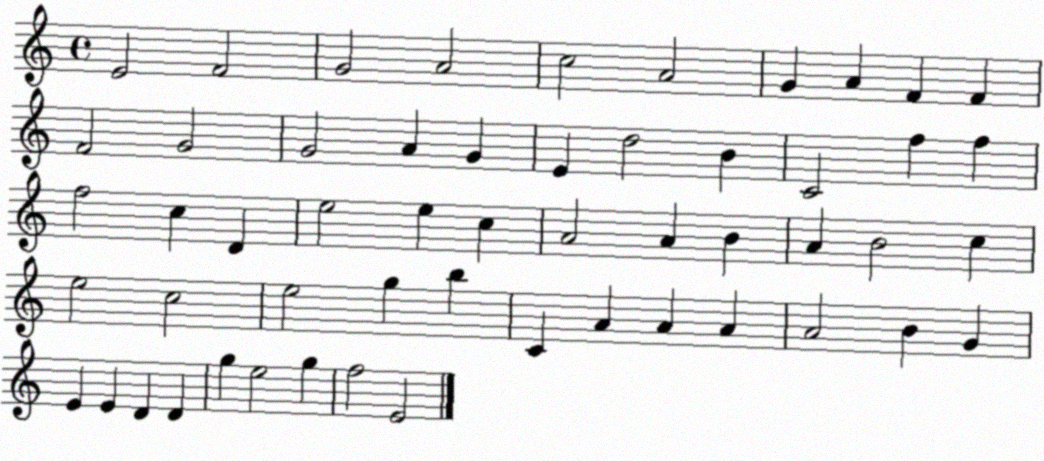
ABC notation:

X:1
T:
M:C
L:1/8
K:C
E4 F4 | G4 A4 | c4 A4 | G2 A2 F2 F2 |
F4 G4 | G4 A2 G2 | E2 d4 B2 | C4 f2 f2 |
f4 c2 D2 | e4 e2 c2 | A4 A2 B2 | A2 B4 c2 |
e4 c4 | e4 g2 b2 | C2 A2 A2 A2 | A4 B2 G2 |
E2 E2 D2 D2 | g2 e4 g2 | f4 E4 |]